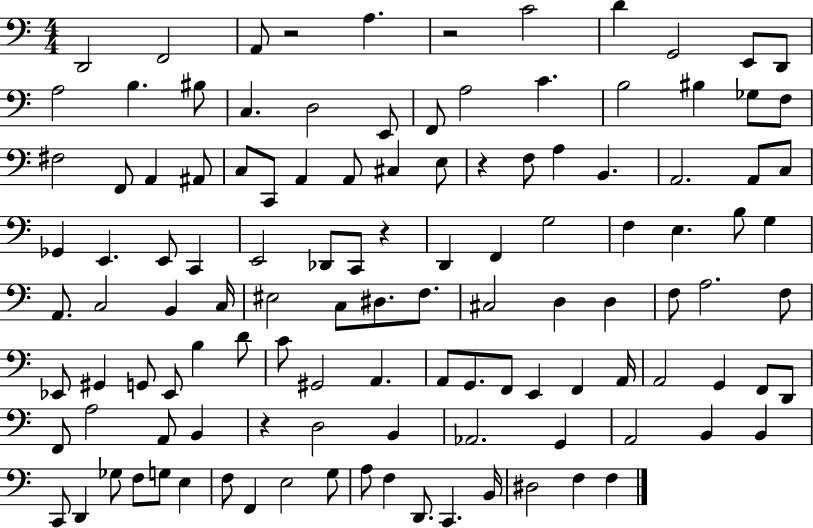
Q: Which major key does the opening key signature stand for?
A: C major